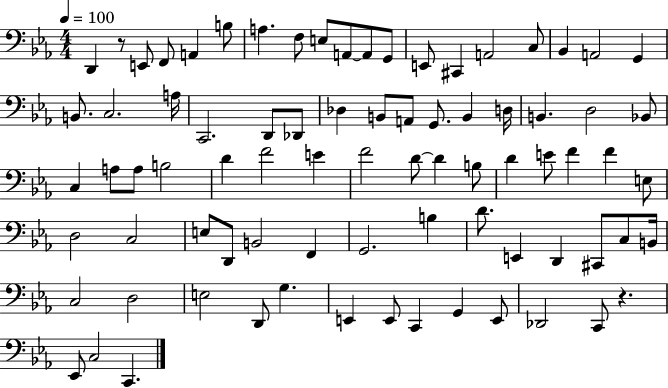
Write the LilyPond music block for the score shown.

{
  \clef bass
  \numericTimeSignature
  \time 4/4
  \key ees \major
  \tempo 4 = 100
  d,4 r8 e,8 f,8 a,4 b8 | a4. f8 e8 a,8~ a,8 g,8 | e,8 cis,4 a,2 c8 | bes,4 a,2 g,4 | \break b,8. c2. a16 | c,2. d,8 des,8 | des4 b,8 a,8 g,8. b,4 d16 | b,4. d2 bes,8 | \break c4 a8 a8 b2 | d'4 f'2 e'4 | f'2 d'8~ d'4 b8 | d'4 e'8 f'4 f'4 e8 | \break d2 c2 | e8 d,8 b,2 f,4 | g,2. b4 | d'8. e,4 d,4 cis,8 c8 b,16 | \break c2 d2 | e2 d,8 g4. | e,4 e,8 c,4 g,4 e,8 | des,2 c,8 r4. | \break ees,8 c2 c,4. | \bar "|."
}